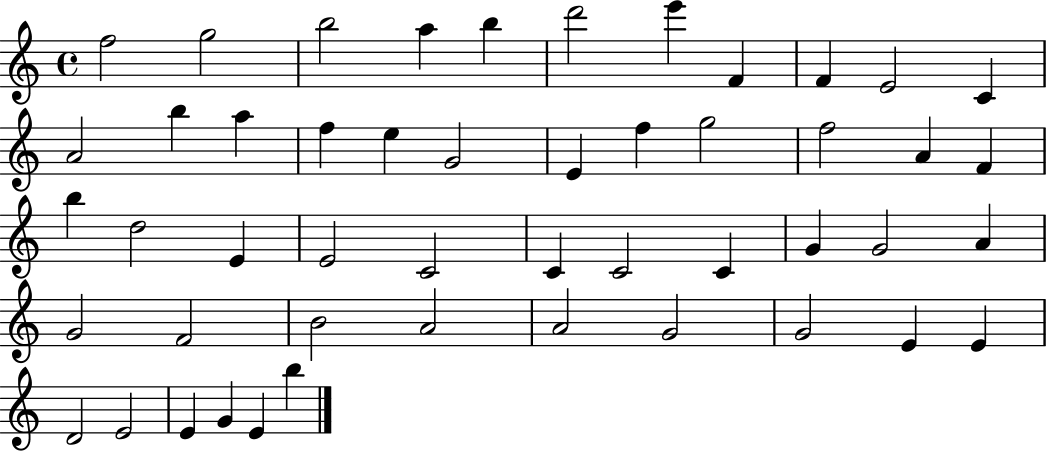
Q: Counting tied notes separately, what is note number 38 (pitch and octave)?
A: A4